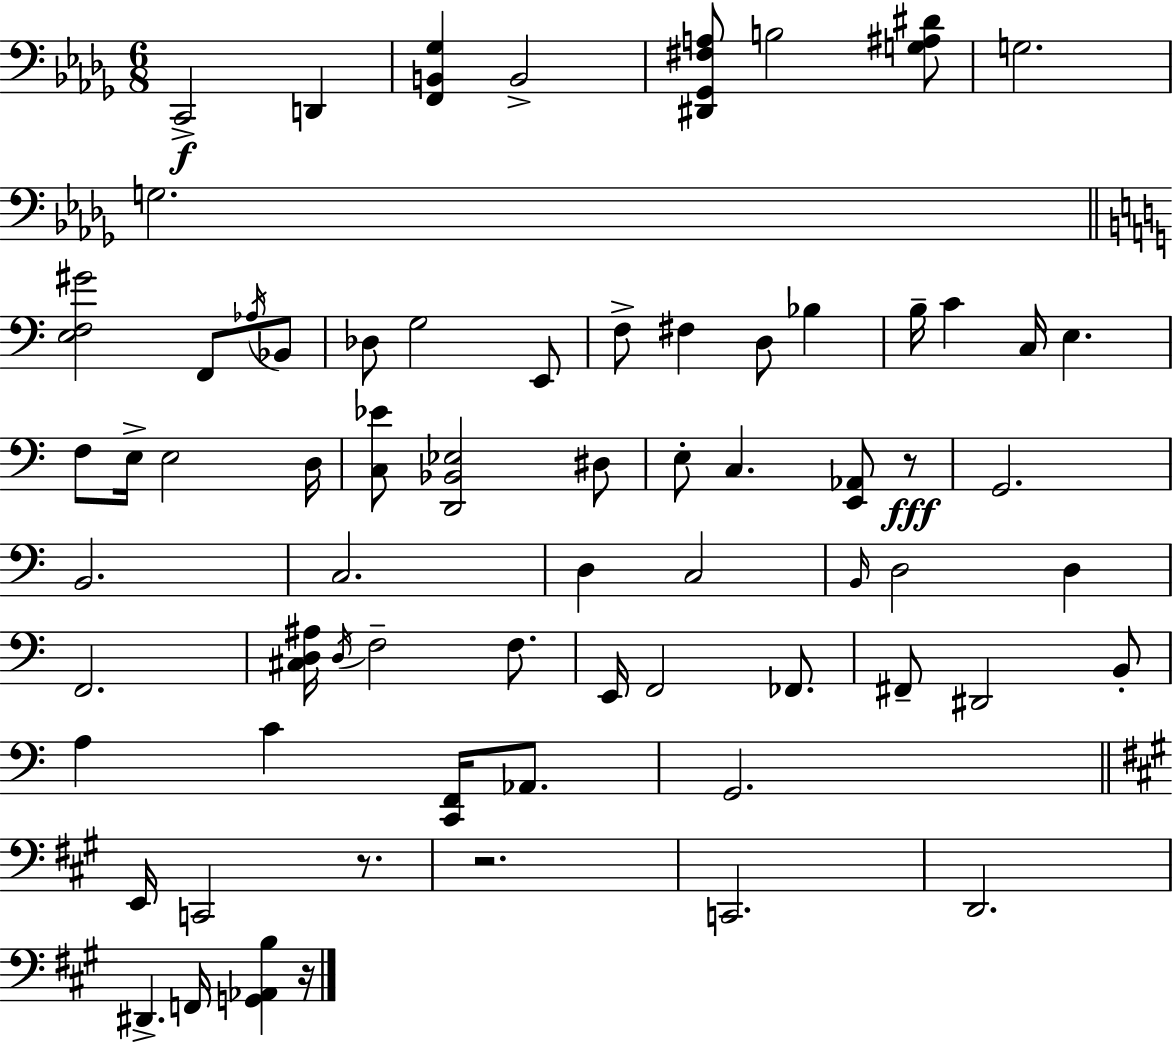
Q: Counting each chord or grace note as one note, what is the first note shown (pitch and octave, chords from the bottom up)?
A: C2